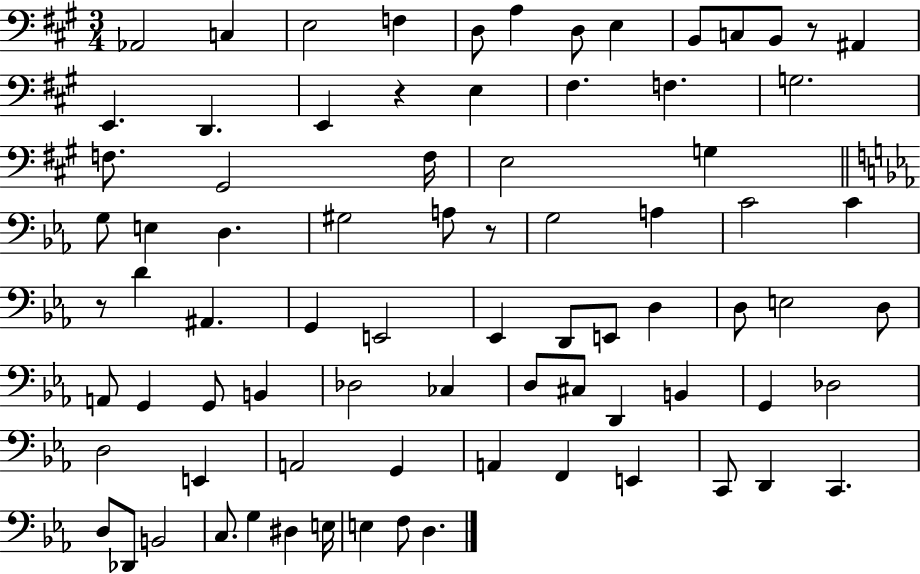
{
  \clef bass
  \numericTimeSignature
  \time 3/4
  \key a \major
  aes,2 c4 | e2 f4 | d8 a4 d8 e4 | b,8 c8 b,8 r8 ais,4 | \break e,4. d,4. | e,4 r4 e4 | fis4. f4. | g2. | \break f8. gis,2 f16 | e2 g4 | \bar "||" \break \key ees \major g8 e4 d4. | gis2 a8 r8 | g2 a4 | c'2 c'4 | \break r8 d'4 ais,4. | g,4 e,2 | ees,4 d,8 e,8 d4 | d8 e2 d8 | \break a,8 g,4 g,8 b,4 | des2 ces4 | d8 cis8 d,4 b,4 | g,4 des2 | \break d2 e,4 | a,2 g,4 | a,4 f,4 e,4 | c,8 d,4 c,4. | \break d8 des,8 b,2 | c8. g4 dis4 e16 | e4 f8 d4. | \bar "|."
}